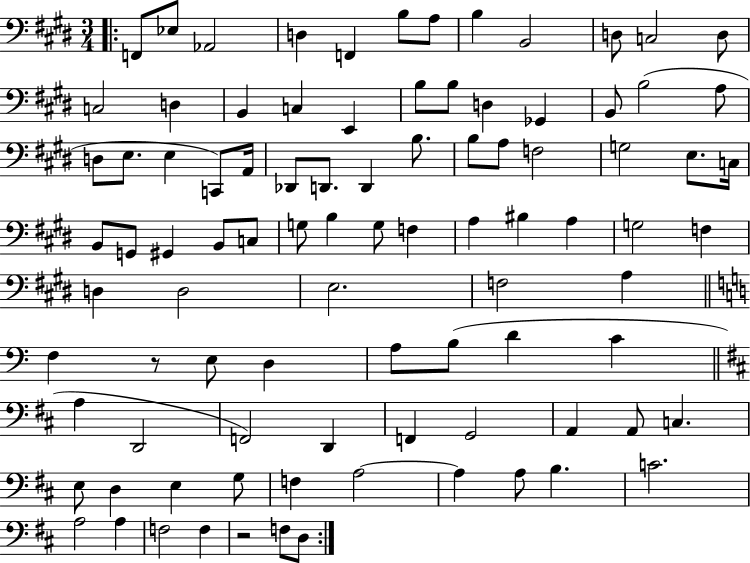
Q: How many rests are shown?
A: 2